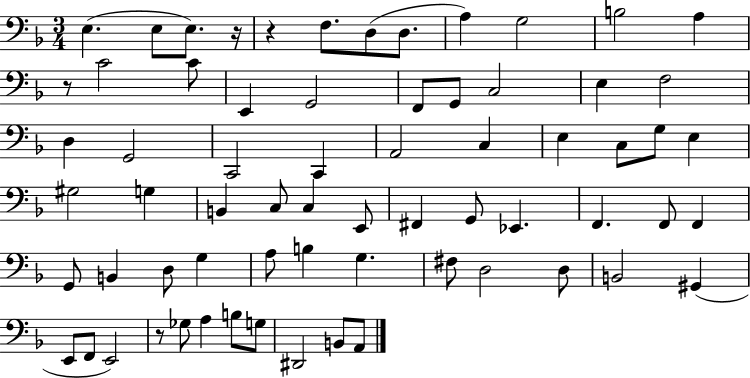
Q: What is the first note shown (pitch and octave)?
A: E3